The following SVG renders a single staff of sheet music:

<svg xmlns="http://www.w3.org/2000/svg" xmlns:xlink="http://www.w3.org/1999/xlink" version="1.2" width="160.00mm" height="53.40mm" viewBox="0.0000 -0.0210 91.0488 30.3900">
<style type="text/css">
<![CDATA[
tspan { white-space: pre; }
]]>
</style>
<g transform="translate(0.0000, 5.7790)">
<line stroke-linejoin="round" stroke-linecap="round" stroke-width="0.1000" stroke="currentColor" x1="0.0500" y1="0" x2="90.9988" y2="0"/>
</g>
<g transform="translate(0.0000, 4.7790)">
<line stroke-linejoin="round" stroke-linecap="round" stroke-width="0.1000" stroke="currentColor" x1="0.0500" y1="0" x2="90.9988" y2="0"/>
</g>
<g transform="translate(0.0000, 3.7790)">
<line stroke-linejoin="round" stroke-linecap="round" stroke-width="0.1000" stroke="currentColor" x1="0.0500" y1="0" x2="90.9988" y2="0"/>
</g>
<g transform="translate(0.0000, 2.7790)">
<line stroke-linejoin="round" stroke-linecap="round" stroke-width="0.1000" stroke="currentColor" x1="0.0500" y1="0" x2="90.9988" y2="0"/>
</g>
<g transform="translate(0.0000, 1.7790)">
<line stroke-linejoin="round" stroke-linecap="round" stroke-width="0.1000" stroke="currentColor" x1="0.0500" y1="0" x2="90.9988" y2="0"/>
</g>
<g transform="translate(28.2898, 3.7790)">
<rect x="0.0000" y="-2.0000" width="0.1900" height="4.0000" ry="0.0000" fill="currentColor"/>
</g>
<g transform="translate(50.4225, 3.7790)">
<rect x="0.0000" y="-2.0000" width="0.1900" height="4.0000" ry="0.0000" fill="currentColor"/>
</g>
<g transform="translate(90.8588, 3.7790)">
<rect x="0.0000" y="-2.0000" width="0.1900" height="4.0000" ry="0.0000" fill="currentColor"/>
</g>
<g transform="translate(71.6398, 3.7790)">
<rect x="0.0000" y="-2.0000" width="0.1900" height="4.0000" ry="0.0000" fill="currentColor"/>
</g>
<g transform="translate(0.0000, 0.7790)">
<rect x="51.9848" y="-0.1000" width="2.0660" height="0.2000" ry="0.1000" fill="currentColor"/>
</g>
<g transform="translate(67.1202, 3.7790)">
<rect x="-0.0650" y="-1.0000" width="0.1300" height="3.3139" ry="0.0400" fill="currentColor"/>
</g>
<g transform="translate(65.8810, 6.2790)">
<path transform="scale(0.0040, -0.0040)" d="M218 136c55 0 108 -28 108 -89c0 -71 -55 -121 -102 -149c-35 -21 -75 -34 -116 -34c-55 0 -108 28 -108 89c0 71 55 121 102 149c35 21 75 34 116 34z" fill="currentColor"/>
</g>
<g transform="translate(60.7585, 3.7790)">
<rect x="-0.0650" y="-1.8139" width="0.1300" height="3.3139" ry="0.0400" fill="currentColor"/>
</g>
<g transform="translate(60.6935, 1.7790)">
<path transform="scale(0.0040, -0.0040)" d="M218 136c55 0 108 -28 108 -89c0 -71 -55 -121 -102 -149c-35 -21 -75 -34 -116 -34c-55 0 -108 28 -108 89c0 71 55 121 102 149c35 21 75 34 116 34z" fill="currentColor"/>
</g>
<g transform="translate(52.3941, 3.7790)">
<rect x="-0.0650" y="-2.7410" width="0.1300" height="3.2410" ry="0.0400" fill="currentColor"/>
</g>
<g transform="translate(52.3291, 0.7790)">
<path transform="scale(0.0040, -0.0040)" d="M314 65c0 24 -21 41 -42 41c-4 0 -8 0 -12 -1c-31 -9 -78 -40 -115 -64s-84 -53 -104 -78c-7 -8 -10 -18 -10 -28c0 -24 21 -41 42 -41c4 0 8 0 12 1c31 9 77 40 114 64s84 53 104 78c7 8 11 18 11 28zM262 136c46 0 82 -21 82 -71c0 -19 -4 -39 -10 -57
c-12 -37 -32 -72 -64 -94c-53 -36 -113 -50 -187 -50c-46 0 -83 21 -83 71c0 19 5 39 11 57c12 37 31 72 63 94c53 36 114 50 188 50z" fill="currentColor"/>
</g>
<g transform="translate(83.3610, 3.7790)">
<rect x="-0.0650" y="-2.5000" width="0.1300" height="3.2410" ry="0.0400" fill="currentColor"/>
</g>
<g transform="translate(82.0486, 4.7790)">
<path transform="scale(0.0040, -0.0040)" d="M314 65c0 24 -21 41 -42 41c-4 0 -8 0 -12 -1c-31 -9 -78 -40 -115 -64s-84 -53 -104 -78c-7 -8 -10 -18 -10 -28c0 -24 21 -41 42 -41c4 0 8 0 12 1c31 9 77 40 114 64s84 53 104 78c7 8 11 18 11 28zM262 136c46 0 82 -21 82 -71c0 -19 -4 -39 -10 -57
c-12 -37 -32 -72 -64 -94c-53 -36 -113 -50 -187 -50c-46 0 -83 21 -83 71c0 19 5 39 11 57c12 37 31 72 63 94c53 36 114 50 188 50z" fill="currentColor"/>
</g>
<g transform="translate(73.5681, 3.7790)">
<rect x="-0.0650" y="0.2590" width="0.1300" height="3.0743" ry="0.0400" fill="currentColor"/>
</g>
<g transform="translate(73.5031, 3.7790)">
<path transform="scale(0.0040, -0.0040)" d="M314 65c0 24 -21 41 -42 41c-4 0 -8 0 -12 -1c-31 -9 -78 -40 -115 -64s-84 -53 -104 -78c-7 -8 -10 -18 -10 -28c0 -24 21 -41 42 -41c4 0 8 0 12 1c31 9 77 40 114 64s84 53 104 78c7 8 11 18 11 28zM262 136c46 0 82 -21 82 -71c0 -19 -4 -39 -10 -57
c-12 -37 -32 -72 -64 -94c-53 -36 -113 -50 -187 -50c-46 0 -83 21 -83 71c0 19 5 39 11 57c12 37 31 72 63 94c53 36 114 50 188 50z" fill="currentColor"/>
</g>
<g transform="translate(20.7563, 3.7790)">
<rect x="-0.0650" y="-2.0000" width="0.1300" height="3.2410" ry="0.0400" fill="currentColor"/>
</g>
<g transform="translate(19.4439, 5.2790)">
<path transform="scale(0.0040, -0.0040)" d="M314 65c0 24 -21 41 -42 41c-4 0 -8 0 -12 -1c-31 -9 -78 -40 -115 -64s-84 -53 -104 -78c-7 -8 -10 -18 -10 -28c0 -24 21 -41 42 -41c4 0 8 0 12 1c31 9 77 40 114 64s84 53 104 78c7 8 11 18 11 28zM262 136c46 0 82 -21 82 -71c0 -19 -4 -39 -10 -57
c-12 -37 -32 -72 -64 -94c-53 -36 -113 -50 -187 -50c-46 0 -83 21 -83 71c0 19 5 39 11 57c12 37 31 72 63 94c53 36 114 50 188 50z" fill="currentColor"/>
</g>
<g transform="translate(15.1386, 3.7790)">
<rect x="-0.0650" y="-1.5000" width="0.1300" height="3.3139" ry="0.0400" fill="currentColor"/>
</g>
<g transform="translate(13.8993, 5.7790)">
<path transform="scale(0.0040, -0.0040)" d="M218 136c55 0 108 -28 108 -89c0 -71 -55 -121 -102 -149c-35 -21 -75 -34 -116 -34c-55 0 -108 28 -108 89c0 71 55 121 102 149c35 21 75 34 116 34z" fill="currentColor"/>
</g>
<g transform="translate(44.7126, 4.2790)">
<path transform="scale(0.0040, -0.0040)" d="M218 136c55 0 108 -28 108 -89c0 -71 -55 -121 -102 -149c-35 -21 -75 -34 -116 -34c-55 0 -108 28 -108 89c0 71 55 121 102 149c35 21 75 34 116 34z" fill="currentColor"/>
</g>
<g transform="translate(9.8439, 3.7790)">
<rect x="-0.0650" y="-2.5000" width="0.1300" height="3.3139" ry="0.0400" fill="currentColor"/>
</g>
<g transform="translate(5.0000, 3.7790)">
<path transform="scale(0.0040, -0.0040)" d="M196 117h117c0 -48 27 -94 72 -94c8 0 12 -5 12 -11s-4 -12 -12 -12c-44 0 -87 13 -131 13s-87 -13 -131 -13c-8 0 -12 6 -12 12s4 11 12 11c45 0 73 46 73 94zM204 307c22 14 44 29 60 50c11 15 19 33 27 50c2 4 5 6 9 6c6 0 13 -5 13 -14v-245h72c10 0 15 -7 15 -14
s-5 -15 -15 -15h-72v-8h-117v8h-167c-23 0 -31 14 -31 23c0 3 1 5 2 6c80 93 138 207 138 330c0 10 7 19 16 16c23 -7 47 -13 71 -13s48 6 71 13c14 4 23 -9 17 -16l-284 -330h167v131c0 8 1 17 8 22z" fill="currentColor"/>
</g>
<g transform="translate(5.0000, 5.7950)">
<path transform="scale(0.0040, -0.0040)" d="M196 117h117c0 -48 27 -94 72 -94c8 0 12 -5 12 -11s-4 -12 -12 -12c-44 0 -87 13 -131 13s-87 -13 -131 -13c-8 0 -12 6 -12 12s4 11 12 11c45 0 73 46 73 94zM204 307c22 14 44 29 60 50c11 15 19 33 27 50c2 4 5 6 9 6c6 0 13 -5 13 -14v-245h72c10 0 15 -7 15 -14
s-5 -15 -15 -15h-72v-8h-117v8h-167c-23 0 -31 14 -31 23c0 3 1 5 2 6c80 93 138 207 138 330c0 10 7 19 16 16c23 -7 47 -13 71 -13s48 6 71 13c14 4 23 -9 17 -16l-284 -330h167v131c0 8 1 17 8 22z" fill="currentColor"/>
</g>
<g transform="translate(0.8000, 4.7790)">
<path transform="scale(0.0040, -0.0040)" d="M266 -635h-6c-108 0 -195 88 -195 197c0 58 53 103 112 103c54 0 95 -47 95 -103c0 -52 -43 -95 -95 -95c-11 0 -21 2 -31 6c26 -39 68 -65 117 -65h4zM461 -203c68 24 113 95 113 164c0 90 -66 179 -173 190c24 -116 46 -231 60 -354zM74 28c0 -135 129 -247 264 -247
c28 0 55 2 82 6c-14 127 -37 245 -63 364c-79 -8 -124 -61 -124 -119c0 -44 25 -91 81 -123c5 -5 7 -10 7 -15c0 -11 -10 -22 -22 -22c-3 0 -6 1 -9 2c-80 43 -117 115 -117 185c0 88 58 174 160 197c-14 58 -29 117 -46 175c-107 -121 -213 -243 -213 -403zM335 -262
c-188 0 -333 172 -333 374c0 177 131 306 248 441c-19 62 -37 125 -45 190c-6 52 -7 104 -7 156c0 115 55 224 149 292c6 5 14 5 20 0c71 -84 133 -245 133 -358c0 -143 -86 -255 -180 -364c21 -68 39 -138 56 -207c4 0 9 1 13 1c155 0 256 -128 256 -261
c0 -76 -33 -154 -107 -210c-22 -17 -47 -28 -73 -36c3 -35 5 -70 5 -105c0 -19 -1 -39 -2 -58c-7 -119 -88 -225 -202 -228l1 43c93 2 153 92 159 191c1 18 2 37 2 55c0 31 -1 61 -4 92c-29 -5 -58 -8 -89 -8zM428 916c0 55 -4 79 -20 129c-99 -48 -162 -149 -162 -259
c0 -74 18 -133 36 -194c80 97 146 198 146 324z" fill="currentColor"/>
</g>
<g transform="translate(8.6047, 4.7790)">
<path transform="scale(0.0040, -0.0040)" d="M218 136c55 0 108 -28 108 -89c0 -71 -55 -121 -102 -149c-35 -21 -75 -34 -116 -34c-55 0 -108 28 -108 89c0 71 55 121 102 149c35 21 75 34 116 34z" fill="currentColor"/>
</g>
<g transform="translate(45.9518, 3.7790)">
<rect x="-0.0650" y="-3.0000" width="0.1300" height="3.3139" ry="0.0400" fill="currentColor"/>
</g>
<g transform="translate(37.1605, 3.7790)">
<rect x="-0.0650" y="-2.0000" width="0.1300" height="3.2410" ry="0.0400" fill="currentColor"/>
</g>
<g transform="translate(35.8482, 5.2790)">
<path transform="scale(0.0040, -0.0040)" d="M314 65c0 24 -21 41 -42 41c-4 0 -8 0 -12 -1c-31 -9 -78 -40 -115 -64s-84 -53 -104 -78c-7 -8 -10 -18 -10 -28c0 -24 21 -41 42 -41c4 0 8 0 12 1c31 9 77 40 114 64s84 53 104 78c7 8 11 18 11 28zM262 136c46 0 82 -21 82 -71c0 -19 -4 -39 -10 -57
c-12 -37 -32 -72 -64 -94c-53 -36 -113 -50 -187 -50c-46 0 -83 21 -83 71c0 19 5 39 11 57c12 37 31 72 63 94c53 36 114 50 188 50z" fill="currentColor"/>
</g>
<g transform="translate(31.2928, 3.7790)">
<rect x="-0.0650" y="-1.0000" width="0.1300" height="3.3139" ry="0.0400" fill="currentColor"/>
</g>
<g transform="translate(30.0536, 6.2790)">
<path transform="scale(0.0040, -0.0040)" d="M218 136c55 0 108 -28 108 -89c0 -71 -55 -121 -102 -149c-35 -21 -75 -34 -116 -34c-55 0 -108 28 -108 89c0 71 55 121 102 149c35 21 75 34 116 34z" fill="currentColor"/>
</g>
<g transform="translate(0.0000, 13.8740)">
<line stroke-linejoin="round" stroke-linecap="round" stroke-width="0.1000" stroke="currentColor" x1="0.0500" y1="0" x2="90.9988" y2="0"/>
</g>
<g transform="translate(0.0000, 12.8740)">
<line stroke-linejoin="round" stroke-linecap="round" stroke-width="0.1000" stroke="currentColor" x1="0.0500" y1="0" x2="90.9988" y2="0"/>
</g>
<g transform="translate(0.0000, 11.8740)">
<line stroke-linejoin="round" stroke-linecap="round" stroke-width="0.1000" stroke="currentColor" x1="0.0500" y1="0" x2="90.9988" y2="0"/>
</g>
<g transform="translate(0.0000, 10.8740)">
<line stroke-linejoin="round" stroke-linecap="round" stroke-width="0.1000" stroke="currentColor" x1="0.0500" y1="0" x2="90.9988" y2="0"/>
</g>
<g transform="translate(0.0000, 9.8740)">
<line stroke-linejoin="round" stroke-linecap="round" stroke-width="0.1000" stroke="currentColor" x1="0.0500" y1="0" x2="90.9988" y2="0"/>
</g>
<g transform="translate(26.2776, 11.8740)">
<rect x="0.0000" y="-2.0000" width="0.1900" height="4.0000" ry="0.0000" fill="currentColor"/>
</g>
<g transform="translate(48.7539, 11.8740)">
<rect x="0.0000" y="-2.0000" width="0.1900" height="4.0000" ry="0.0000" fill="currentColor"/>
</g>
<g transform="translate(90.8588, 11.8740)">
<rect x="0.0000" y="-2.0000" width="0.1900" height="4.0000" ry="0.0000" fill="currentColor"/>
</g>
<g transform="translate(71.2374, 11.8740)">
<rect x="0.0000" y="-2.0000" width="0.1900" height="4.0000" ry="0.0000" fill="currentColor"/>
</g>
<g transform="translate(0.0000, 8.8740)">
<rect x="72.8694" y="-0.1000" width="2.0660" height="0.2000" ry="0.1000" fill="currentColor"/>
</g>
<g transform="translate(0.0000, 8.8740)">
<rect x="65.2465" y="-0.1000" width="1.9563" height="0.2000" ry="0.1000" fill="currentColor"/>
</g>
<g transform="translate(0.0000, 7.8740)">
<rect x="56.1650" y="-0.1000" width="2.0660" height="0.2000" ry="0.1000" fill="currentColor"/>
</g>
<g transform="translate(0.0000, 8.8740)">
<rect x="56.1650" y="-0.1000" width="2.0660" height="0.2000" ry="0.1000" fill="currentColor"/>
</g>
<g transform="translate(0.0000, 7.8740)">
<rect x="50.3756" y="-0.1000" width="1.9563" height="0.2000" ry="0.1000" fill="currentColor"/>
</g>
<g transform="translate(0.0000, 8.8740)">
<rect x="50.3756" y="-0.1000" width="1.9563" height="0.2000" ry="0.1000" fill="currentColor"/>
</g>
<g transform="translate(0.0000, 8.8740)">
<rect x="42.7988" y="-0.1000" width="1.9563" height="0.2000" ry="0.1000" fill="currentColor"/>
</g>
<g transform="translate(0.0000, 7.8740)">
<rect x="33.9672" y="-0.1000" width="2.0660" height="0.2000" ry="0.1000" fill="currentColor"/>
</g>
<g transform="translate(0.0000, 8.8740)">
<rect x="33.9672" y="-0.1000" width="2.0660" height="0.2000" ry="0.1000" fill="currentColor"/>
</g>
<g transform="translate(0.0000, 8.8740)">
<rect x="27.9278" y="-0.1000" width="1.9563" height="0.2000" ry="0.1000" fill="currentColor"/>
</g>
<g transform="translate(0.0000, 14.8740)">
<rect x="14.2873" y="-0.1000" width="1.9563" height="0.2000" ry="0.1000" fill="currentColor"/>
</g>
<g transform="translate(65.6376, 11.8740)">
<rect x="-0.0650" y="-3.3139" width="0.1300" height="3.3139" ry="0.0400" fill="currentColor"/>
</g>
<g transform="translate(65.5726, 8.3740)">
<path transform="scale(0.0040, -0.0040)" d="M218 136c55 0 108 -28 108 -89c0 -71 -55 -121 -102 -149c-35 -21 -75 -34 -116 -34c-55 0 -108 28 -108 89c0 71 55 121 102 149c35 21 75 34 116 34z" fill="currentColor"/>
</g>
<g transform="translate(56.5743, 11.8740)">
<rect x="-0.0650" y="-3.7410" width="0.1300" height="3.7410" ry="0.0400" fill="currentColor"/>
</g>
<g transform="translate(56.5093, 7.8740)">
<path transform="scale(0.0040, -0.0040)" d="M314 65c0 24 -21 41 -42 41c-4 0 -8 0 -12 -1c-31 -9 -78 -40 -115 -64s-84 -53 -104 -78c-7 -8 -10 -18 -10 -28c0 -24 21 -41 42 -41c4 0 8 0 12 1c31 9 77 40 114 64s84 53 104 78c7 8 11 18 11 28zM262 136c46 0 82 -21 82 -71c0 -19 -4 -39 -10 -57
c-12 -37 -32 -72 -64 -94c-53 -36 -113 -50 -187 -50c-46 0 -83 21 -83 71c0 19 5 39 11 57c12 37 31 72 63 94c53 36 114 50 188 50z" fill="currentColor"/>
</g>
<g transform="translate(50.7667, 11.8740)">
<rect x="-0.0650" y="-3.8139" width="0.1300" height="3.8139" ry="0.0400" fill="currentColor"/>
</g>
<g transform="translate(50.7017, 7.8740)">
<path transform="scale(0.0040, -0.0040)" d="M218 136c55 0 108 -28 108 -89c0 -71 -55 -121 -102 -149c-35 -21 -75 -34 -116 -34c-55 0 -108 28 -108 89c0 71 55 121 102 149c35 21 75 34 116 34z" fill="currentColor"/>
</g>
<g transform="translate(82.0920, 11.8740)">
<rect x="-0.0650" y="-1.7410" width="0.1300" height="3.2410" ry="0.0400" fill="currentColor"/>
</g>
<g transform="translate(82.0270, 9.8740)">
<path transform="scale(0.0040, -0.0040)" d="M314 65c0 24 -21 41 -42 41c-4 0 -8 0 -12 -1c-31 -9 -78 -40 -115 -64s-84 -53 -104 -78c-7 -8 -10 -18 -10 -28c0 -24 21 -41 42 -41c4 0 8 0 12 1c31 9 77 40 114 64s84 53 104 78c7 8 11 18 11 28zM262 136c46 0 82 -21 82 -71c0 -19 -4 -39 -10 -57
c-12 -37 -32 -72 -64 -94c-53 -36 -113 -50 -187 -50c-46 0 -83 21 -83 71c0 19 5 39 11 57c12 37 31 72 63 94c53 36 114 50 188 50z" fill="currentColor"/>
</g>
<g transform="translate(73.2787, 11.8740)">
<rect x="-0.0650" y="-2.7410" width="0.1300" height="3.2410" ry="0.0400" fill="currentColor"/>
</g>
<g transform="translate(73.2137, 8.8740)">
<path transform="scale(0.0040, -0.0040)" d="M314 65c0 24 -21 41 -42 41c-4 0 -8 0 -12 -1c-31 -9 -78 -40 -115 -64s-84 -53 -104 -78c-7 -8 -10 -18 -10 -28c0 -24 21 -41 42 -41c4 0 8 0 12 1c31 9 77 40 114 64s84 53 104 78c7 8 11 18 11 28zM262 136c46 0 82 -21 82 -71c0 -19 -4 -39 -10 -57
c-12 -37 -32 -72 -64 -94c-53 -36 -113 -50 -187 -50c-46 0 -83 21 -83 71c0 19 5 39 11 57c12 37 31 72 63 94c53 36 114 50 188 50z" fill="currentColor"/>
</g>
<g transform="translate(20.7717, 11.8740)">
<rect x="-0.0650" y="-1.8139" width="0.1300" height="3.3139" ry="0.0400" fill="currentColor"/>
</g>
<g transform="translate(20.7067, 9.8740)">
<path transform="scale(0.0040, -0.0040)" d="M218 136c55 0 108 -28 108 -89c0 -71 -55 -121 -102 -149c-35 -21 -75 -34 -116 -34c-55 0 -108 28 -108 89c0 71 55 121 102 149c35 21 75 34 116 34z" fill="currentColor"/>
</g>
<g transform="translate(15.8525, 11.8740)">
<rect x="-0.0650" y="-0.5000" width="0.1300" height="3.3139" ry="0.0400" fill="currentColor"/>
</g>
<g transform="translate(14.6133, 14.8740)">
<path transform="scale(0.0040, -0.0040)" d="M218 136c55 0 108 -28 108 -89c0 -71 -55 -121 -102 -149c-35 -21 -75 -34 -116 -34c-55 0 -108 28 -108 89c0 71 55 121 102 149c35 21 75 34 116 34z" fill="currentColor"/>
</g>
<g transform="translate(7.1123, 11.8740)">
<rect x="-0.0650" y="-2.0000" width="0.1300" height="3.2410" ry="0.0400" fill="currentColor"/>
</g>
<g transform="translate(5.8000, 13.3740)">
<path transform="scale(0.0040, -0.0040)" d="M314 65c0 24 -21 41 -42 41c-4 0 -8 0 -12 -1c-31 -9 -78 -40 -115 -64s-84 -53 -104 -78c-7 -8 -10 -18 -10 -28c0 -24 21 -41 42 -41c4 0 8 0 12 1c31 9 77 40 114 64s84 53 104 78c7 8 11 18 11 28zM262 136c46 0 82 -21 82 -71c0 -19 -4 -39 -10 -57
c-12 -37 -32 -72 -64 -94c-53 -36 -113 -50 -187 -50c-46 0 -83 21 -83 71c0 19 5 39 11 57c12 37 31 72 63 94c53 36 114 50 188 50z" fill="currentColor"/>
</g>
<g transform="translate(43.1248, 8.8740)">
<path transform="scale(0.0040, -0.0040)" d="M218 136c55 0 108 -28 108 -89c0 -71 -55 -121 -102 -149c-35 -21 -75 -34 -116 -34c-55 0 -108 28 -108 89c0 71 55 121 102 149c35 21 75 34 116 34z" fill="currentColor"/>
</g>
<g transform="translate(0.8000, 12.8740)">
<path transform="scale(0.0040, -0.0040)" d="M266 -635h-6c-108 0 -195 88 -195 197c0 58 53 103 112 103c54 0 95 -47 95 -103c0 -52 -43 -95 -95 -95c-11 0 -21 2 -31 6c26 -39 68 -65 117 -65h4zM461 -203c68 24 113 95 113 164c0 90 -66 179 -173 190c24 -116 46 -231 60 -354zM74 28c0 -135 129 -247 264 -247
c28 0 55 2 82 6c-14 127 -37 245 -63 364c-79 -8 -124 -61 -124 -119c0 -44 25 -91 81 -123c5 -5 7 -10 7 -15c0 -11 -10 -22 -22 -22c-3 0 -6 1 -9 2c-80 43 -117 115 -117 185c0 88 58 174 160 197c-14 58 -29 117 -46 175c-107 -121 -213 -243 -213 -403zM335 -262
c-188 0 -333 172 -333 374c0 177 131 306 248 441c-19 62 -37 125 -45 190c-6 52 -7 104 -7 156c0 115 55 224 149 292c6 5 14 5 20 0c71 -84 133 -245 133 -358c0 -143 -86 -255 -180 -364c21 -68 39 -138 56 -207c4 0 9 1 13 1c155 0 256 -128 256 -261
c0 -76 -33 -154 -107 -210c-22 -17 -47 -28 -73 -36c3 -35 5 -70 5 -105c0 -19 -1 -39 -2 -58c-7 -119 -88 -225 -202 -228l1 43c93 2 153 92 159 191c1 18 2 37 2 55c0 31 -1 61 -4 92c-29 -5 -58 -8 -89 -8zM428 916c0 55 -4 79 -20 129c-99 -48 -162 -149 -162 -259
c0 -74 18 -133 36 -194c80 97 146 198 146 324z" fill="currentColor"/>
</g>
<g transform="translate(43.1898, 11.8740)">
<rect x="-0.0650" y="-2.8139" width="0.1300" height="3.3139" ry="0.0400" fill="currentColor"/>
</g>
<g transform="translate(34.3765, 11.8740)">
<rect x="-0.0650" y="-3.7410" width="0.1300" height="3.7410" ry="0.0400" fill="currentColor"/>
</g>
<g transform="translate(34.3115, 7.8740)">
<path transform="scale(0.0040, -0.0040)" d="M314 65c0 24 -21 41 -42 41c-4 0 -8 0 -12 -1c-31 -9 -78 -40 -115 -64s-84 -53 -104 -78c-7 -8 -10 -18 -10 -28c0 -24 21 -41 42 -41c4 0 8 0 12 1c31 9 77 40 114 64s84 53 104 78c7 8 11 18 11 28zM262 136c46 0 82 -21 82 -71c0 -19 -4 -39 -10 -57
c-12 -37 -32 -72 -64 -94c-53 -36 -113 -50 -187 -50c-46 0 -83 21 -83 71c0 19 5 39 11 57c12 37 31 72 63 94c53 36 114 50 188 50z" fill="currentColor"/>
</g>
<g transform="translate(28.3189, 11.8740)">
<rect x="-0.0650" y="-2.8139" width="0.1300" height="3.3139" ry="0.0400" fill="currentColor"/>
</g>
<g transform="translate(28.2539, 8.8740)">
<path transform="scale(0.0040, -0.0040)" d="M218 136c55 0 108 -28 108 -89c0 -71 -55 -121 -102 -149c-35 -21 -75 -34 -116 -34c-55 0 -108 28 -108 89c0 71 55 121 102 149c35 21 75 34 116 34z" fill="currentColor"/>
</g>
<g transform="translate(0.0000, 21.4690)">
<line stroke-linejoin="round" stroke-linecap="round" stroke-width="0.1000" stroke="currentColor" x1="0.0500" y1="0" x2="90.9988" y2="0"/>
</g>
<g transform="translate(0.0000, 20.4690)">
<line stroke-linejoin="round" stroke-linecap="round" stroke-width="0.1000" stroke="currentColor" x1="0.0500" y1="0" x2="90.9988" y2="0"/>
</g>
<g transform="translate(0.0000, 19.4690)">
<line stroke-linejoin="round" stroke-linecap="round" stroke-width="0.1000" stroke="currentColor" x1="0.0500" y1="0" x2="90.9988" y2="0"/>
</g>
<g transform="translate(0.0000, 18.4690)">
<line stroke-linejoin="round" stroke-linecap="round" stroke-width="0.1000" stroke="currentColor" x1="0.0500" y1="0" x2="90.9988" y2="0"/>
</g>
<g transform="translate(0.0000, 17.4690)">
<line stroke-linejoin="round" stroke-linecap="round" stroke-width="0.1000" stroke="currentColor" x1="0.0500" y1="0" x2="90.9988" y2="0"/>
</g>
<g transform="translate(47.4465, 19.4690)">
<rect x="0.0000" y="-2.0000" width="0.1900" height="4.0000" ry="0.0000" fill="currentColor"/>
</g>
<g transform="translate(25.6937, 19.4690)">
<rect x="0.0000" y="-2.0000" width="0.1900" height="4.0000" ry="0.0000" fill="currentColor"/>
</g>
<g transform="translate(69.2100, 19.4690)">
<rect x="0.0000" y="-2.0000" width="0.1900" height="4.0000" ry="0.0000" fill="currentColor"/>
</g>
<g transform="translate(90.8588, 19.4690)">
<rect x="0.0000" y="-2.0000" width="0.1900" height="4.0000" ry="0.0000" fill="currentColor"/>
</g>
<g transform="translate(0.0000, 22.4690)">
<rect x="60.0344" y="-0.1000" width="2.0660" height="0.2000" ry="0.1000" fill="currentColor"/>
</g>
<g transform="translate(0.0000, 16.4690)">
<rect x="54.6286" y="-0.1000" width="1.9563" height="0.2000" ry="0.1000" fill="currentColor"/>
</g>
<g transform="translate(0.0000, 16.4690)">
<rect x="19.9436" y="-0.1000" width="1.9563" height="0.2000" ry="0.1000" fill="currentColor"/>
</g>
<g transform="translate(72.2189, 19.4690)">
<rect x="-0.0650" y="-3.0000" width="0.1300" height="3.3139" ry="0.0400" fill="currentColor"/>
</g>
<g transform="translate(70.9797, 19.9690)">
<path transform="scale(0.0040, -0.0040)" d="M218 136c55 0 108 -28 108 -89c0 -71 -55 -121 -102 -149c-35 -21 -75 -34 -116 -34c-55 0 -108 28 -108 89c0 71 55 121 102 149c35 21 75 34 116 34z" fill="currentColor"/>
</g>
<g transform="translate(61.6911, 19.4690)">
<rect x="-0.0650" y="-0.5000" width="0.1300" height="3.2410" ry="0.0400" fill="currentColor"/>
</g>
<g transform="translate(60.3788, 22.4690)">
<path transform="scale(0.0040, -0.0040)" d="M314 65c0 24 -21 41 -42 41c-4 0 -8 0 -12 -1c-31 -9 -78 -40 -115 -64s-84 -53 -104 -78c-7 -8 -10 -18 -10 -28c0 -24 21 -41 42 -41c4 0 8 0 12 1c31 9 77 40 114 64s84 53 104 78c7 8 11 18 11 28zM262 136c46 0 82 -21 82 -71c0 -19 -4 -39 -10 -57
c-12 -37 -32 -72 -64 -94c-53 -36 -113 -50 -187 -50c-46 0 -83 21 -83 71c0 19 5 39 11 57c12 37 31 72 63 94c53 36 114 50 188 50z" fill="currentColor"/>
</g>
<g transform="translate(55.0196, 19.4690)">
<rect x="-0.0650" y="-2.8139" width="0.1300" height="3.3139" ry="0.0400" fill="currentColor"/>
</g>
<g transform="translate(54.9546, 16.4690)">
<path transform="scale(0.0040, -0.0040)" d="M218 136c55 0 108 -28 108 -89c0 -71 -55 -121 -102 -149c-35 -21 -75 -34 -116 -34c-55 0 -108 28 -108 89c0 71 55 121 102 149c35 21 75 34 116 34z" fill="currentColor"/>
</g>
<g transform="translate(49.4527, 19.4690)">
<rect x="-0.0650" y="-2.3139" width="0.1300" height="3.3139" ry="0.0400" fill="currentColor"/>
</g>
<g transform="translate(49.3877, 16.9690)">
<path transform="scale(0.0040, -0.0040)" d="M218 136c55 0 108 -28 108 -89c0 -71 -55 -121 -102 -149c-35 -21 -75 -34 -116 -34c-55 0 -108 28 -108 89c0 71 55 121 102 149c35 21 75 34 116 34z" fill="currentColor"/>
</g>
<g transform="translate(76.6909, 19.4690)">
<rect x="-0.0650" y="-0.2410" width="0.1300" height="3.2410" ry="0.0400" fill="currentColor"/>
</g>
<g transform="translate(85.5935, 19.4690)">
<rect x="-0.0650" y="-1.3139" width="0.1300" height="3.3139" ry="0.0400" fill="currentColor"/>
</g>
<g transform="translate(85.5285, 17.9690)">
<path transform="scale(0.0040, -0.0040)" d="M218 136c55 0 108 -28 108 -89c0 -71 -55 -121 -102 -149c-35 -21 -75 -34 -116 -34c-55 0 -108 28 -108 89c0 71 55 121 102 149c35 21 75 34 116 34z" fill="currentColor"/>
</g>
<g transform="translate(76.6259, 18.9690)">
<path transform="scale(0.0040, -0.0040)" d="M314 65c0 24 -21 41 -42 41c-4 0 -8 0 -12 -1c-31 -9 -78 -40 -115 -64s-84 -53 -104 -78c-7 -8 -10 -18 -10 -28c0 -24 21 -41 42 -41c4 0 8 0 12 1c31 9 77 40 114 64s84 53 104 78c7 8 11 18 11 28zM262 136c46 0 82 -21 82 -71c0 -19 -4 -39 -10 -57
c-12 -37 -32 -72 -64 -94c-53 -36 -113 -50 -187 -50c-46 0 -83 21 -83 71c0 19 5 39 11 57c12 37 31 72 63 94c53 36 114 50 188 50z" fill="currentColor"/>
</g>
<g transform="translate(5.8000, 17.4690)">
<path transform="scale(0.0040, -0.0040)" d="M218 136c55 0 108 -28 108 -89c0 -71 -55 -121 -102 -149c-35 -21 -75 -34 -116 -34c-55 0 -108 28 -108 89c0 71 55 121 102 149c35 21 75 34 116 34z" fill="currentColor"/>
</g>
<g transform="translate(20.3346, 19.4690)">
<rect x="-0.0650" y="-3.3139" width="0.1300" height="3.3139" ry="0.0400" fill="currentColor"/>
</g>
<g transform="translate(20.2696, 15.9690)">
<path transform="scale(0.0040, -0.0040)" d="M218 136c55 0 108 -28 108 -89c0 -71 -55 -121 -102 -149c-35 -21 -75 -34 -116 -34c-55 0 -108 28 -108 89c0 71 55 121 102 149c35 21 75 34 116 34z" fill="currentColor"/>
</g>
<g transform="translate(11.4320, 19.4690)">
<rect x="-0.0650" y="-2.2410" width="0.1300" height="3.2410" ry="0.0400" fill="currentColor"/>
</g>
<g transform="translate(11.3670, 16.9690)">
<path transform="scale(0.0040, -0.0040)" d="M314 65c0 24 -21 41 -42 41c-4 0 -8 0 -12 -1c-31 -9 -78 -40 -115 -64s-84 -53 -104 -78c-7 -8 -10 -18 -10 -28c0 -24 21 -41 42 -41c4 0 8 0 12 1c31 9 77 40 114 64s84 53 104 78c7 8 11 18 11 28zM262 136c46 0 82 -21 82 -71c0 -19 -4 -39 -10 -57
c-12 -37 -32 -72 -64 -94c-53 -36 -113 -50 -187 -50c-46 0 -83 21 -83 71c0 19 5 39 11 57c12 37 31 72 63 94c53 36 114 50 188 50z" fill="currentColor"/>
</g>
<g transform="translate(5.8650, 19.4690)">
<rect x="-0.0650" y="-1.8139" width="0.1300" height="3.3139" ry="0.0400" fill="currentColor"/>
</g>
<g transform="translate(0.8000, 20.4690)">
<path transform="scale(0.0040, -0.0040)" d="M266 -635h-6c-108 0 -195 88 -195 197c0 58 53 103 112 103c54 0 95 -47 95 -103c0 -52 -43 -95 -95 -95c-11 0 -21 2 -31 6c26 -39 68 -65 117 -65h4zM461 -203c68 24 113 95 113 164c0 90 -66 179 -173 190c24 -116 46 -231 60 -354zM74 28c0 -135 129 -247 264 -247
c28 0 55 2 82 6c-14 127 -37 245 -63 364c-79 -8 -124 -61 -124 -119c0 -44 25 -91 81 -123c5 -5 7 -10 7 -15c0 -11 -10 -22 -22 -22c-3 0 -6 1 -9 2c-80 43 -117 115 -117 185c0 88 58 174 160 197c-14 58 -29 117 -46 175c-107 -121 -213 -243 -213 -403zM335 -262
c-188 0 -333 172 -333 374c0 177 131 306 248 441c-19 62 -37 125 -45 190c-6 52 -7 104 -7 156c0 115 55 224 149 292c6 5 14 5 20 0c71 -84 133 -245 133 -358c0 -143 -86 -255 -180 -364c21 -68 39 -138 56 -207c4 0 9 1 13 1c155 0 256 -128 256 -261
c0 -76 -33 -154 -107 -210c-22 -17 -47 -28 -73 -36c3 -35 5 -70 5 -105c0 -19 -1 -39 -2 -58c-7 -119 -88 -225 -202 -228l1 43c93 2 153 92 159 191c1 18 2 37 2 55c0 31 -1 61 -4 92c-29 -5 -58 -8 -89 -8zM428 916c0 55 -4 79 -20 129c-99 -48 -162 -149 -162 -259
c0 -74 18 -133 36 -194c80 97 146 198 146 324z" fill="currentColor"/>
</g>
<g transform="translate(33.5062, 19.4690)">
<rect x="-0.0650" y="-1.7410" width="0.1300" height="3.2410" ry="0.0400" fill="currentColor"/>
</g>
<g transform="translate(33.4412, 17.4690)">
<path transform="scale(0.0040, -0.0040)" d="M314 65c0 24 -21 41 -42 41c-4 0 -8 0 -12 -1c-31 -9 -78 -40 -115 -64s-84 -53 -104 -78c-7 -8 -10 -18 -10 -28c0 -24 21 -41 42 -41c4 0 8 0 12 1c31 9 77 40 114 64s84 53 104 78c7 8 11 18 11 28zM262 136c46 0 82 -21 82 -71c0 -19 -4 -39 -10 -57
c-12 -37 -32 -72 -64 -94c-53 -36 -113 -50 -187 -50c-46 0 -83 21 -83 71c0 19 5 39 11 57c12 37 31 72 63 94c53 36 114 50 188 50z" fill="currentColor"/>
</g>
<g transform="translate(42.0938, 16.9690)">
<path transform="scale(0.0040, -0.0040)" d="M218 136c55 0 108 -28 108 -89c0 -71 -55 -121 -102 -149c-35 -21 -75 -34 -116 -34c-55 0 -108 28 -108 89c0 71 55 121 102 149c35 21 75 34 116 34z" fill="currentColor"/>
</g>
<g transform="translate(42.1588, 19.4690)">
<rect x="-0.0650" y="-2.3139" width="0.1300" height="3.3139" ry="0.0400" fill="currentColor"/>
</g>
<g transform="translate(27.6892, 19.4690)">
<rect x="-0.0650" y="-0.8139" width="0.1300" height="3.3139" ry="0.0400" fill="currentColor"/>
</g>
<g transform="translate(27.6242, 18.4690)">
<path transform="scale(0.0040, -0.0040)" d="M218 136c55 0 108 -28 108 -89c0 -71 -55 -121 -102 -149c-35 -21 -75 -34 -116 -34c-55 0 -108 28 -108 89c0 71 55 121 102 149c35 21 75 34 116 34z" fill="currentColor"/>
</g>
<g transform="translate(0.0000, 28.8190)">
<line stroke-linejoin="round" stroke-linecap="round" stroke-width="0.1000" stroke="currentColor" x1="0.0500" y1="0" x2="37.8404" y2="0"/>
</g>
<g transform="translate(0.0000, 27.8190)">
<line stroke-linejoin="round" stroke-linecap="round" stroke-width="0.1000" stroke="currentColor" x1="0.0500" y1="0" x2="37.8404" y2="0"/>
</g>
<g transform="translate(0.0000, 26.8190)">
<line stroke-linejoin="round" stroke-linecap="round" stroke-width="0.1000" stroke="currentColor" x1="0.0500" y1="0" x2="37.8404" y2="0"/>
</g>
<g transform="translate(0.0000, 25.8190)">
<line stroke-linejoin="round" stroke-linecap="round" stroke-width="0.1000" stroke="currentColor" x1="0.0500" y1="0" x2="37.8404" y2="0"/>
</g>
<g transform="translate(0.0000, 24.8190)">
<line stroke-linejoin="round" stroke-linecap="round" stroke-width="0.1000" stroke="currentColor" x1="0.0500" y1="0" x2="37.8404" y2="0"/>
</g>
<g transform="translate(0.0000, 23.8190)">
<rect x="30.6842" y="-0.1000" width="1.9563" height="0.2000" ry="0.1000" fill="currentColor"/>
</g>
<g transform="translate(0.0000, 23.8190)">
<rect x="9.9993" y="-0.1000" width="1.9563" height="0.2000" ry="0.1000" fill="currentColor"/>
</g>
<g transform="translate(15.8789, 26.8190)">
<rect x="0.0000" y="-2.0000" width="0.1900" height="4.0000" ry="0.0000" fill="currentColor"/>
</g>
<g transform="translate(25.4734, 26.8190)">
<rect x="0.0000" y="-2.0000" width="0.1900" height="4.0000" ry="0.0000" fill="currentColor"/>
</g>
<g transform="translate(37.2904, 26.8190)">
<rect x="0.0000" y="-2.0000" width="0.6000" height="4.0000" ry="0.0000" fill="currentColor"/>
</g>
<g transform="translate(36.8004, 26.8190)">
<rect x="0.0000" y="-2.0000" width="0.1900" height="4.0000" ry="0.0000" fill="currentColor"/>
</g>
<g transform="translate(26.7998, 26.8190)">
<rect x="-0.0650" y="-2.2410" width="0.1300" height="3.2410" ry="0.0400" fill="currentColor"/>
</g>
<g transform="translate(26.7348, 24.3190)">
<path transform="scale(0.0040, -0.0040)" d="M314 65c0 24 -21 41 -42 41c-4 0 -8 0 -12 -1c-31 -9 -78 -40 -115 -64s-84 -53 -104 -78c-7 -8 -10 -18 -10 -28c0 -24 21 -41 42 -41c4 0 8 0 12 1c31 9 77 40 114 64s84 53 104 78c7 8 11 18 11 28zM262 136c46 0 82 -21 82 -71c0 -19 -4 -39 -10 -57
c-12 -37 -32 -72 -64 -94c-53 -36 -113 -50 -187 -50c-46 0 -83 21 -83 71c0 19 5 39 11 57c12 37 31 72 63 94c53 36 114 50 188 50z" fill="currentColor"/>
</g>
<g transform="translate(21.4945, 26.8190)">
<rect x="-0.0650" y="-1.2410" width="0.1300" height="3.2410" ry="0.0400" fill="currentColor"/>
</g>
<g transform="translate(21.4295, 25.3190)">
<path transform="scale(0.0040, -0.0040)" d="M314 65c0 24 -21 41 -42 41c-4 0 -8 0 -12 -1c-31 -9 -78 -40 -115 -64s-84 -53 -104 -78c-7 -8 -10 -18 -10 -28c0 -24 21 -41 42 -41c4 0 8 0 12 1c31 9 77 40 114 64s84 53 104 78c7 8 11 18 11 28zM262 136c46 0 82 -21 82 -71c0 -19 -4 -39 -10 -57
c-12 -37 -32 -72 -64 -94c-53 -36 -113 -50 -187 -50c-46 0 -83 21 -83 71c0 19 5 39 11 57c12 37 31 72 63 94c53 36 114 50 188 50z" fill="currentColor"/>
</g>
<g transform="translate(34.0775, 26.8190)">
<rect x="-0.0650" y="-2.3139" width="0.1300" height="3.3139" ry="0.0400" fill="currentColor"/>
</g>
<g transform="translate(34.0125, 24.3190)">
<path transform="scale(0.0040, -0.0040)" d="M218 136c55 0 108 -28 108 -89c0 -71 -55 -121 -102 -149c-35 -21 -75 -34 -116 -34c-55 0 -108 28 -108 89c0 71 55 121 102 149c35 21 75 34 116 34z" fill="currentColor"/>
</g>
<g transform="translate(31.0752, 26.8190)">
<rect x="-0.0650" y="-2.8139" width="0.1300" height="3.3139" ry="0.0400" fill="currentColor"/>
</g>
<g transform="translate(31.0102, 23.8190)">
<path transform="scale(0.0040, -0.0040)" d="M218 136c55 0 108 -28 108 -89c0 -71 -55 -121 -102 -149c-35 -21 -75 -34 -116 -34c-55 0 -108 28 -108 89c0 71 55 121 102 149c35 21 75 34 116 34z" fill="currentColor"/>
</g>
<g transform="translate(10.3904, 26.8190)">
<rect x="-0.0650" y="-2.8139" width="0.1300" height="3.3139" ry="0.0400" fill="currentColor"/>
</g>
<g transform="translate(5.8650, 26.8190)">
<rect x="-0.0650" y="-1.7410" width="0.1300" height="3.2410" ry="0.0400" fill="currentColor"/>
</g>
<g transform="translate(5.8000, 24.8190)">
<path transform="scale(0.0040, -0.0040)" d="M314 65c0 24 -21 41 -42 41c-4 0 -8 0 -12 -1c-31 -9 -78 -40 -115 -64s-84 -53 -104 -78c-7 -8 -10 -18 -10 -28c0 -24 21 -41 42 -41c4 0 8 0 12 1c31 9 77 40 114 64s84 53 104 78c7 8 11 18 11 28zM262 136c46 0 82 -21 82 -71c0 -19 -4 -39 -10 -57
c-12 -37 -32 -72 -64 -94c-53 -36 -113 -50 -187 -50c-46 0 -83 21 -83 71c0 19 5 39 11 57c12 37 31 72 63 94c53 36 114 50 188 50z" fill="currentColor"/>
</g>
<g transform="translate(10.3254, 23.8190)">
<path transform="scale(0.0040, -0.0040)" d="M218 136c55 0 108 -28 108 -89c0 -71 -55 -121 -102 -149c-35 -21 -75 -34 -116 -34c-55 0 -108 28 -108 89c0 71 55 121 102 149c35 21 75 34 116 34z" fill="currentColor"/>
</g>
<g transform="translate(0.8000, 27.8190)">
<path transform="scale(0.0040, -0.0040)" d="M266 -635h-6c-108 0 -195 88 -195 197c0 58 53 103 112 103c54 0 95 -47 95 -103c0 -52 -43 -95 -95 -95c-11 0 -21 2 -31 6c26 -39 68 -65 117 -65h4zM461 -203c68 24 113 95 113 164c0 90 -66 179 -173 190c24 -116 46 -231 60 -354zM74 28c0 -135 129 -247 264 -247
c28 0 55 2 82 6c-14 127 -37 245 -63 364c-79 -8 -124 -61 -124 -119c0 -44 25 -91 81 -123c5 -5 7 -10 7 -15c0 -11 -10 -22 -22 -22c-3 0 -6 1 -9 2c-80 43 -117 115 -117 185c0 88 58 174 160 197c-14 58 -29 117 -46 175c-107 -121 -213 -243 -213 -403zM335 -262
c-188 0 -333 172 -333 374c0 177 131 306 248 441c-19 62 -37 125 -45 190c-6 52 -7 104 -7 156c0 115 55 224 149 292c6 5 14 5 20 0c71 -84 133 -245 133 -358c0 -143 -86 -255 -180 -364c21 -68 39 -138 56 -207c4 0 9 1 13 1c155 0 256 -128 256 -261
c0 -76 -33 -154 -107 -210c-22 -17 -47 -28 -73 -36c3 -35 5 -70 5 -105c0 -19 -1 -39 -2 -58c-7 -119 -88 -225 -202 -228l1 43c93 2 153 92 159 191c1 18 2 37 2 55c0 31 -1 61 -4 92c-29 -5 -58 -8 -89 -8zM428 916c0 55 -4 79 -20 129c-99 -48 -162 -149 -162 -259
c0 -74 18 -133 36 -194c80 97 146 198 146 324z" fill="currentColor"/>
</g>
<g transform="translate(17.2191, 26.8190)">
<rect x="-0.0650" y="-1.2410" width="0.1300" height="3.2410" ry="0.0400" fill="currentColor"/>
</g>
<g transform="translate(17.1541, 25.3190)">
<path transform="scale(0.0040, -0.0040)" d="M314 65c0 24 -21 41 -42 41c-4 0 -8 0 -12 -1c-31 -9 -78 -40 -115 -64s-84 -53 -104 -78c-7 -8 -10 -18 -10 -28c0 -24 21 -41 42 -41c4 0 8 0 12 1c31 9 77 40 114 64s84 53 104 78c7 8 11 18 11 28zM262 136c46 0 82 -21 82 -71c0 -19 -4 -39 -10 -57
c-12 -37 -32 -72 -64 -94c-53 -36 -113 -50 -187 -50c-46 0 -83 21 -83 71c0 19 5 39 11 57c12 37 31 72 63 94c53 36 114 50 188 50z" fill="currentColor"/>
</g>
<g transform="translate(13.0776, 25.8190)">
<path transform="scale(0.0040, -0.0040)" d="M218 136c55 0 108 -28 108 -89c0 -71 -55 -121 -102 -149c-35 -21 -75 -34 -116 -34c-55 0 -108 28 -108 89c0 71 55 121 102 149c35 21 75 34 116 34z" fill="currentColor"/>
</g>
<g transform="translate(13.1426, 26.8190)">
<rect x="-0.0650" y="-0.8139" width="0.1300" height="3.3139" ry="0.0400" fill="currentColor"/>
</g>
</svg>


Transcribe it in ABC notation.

X:1
T:
M:4/4
L:1/8
K:C
G2 E2 F4 | D2 F4 A2 | a4 f2 D2 | B4 G4 |
F4 C2 f2 | a2 c'4 a2 | c'2 c'4 b2 | a4 f4 |
f2 g4 b2 | d2 f4 g2 | g2 a2 C4 | A2 c4 e2 |
f4 a2 d2 | e4 e4 | g4 a2 g2 |]